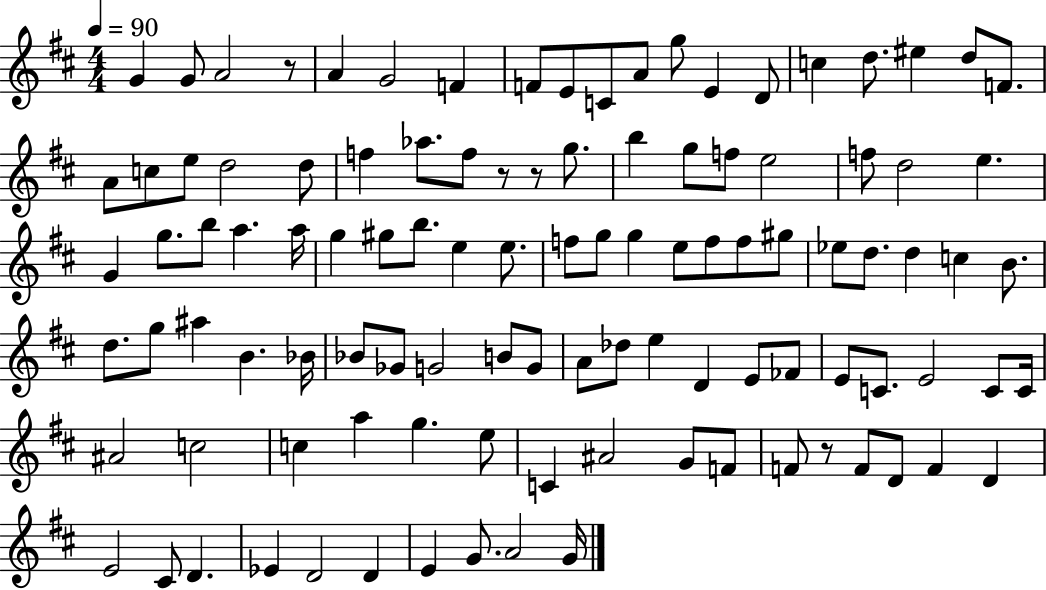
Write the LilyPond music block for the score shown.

{
  \clef treble
  \numericTimeSignature
  \time 4/4
  \key d \major
  \tempo 4 = 90
  g'4 g'8 a'2 r8 | a'4 g'2 f'4 | f'8 e'8 c'8 a'8 g''8 e'4 d'8 | c''4 d''8. eis''4 d''8 f'8. | \break a'8 c''8 e''8 d''2 d''8 | f''4 aes''8. f''8 r8 r8 g''8. | b''4 g''8 f''8 e''2 | f''8 d''2 e''4. | \break g'4 g''8. b''8 a''4. a''16 | g''4 gis''8 b''8. e''4 e''8. | f''8 g''8 g''4 e''8 f''8 f''8 gis''8 | ees''8 d''8. d''4 c''4 b'8. | \break d''8. g''8 ais''4 b'4. bes'16 | bes'8 ges'8 g'2 b'8 g'8 | a'8 des''8 e''4 d'4 e'8 fes'8 | e'8 c'8. e'2 c'8 c'16 | \break ais'2 c''2 | c''4 a''4 g''4. e''8 | c'4 ais'2 g'8 f'8 | f'8 r8 f'8 d'8 f'4 d'4 | \break e'2 cis'8 d'4. | ees'4 d'2 d'4 | e'4 g'8. a'2 g'16 | \bar "|."
}